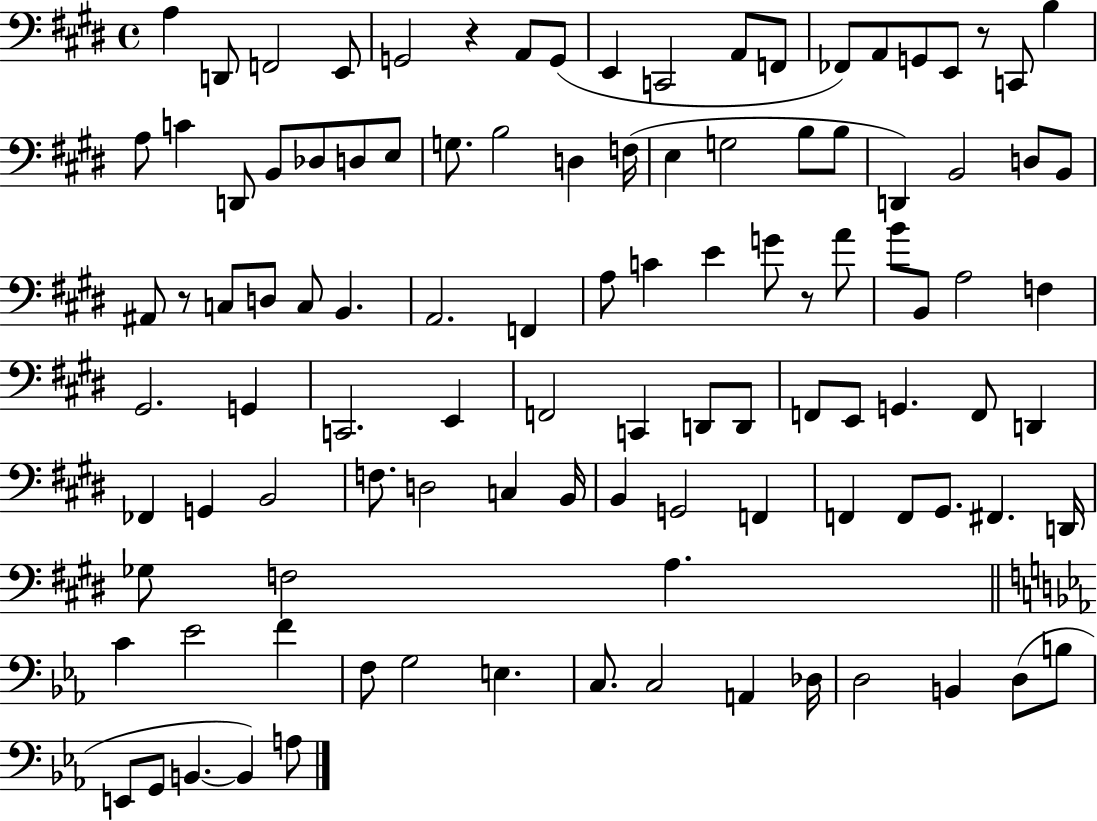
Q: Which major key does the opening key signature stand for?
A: E major